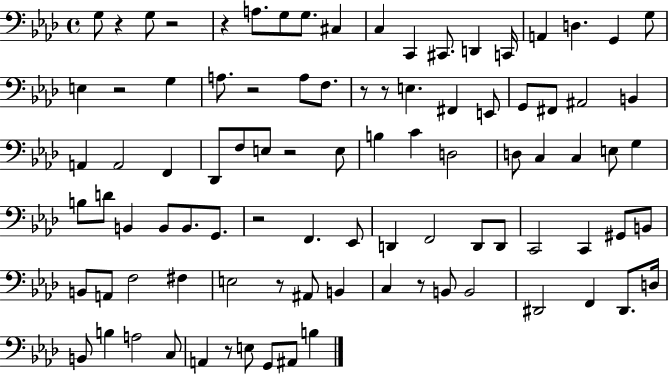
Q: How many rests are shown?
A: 12